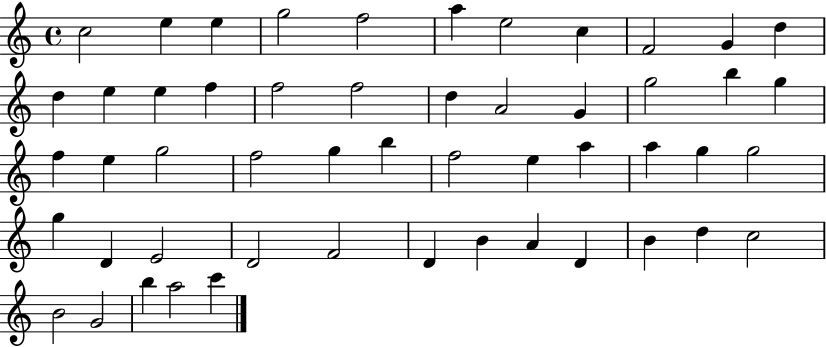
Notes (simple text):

C5/h E5/q E5/q G5/h F5/h A5/q E5/h C5/q F4/h G4/q D5/q D5/q E5/q E5/q F5/q F5/h F5/h D5/q A4/h G4/q G5/h B5/q G5/q F5/q E5/q G5/h F5/h G5/q B5/q F5/h E5/q A5/q A5/q G5/q G5/h G5/q D4/q E4/h D4/h F4/h D4/q B4/q A4/q D4/q B4/q D5/q C5/h B4/h G4/h B5/q A5/h C6/q